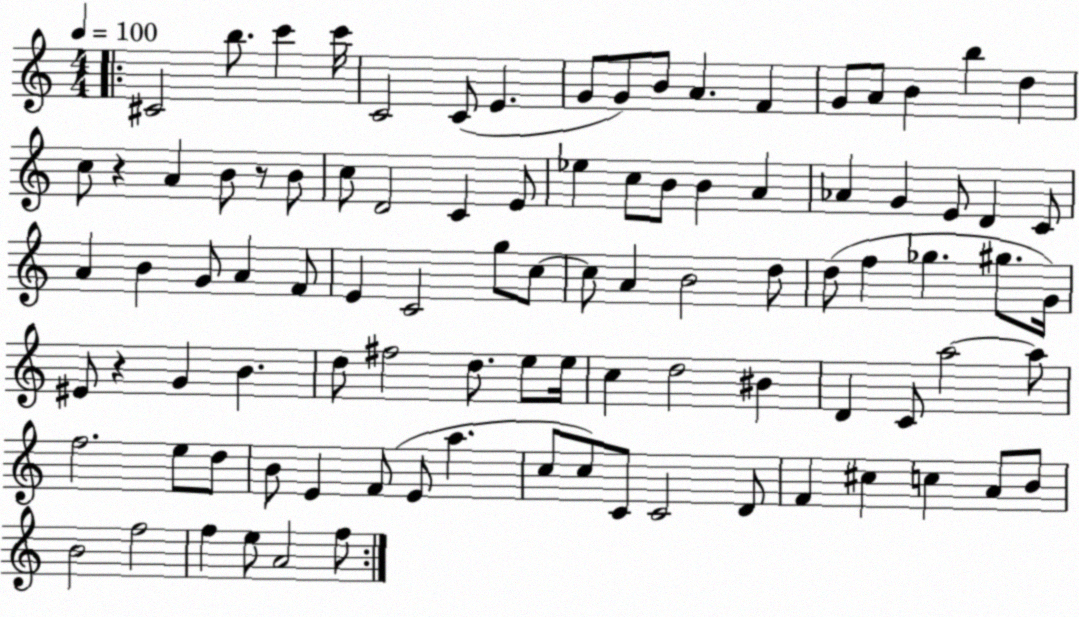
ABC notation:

X:1
T:
M:4/4
L:1/8
Q:1/4=100
K:C
|: ^C4 b3/2 =c'2 =c'/2 | C4 (C E3 | G G) B A3 F2 | G A B2 b2 d2 |
c z2 A2 B z B | c D4 C2 E | _e2 c B B2 A2 | _A2 G2 E D2 C |
A2 B2 G A2 F | E2 C4 g c- | c A2 B4 d | (d f2 _g3 ^g3/2 =G/2) |
^E z2 G2 B3 | d ^f4 d3/2 e e/2 | c2 d4 ^B2 | D2 C a4- a |
f6 e d | B E2 (F E a3 | c c) C C4 D | F2 ^c2 =c2 A B |
B4 f4 | f2 e A4 f :|